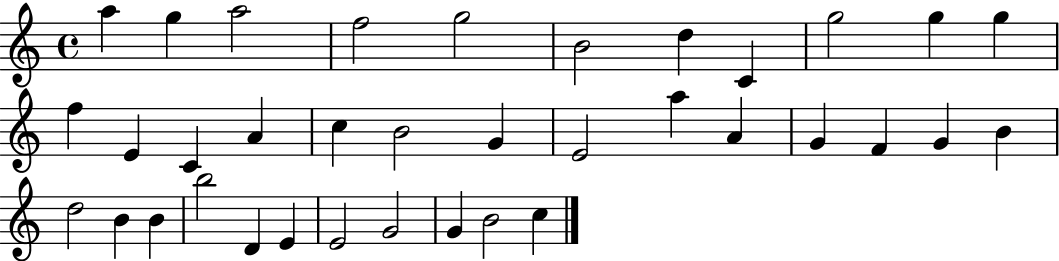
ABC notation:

X:1
T:
M:C
L:1/8
K:C
a2 g2 a4 | f4 g4 | B4 d2 C2 | g4 g2 g2 |
f2 E2 C2 A2 | c2 B4 G2 | E4 a2 A2 | G2 F2 G2 B2 |
d4 B2 B2 | b4 D2 E2 | E4 G4 | G2 B4 c2 |]